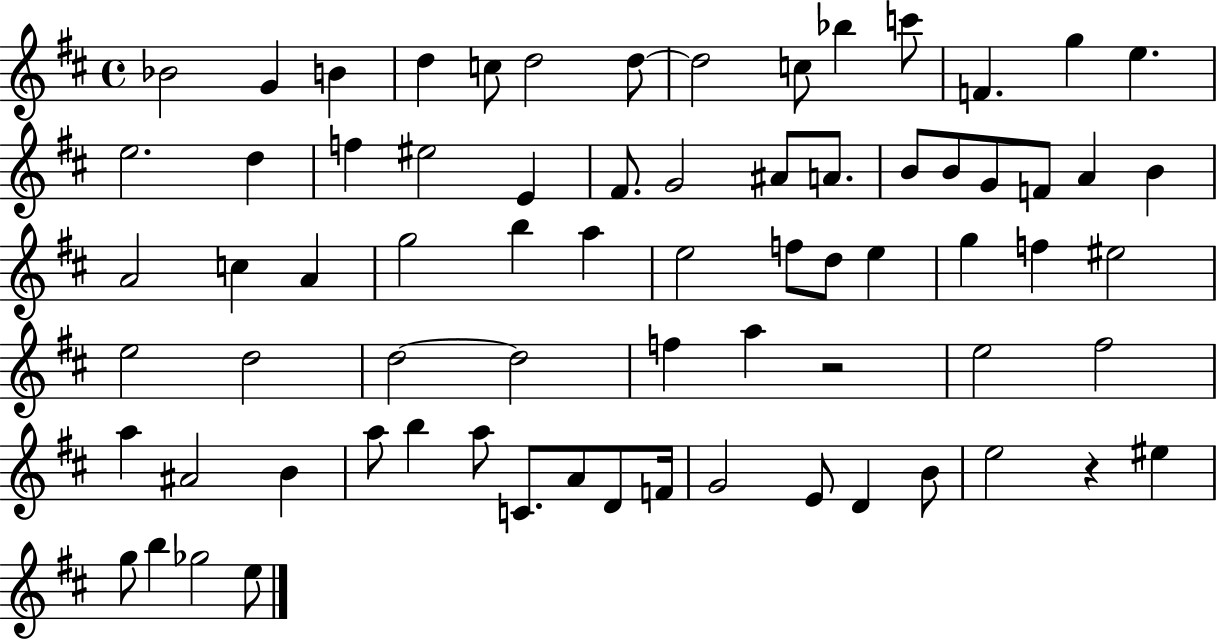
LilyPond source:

{
  \clef treble
  \time 4/4
  \defaultTimeSignature
  \key d \major
  bes'2 g'4 b'4 | d''4 c''8 d''2 d''8~ | d''2 c''8 bes''4 c'''8 | f'4. g''4 e''4. | \break e''2. d''4 | f''4 eis''2 e'4 | fis'8. g'2 ais'8 a'8. | b'8 b'8 g'8 f'8 a'4 b'4 | \break a'2 c''4 a'4 | g''2 b''4 a''4 | e''2 f''8 d''8 e''4 | g''4 f''4 eis''2 | \break e''2 d''2 | d''2~ d''2 | f''4 a''4 r2 | e''2 fis''2 | \break a''4 ais'2 b'4 | a''8 b''4 a''8 c'8. a'8 d'8 f'16 | g'2 e'8 d'4 b'8 | e''2 r4 eis''4 | \break g''8 b''4 ges''2 e''8 | \bar "|."
}